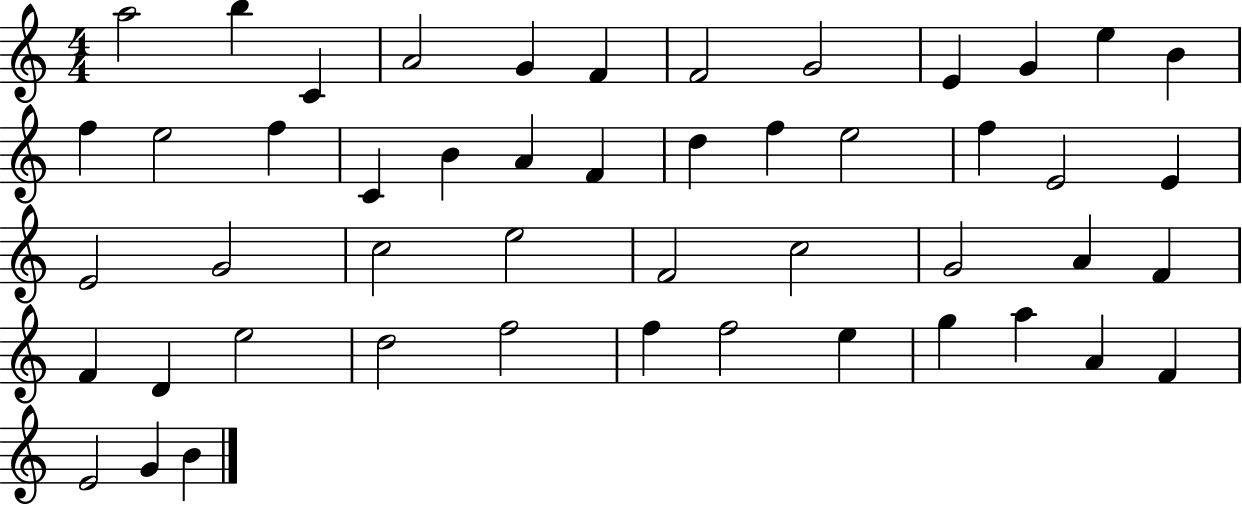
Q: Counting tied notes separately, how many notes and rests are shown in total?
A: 49